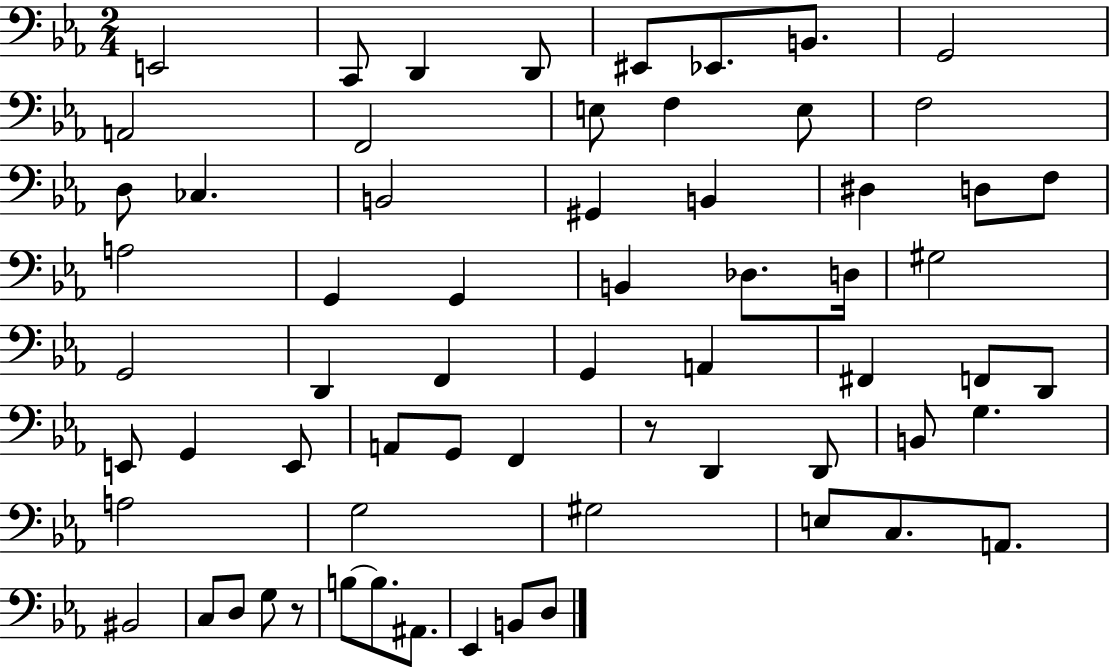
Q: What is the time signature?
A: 2/4